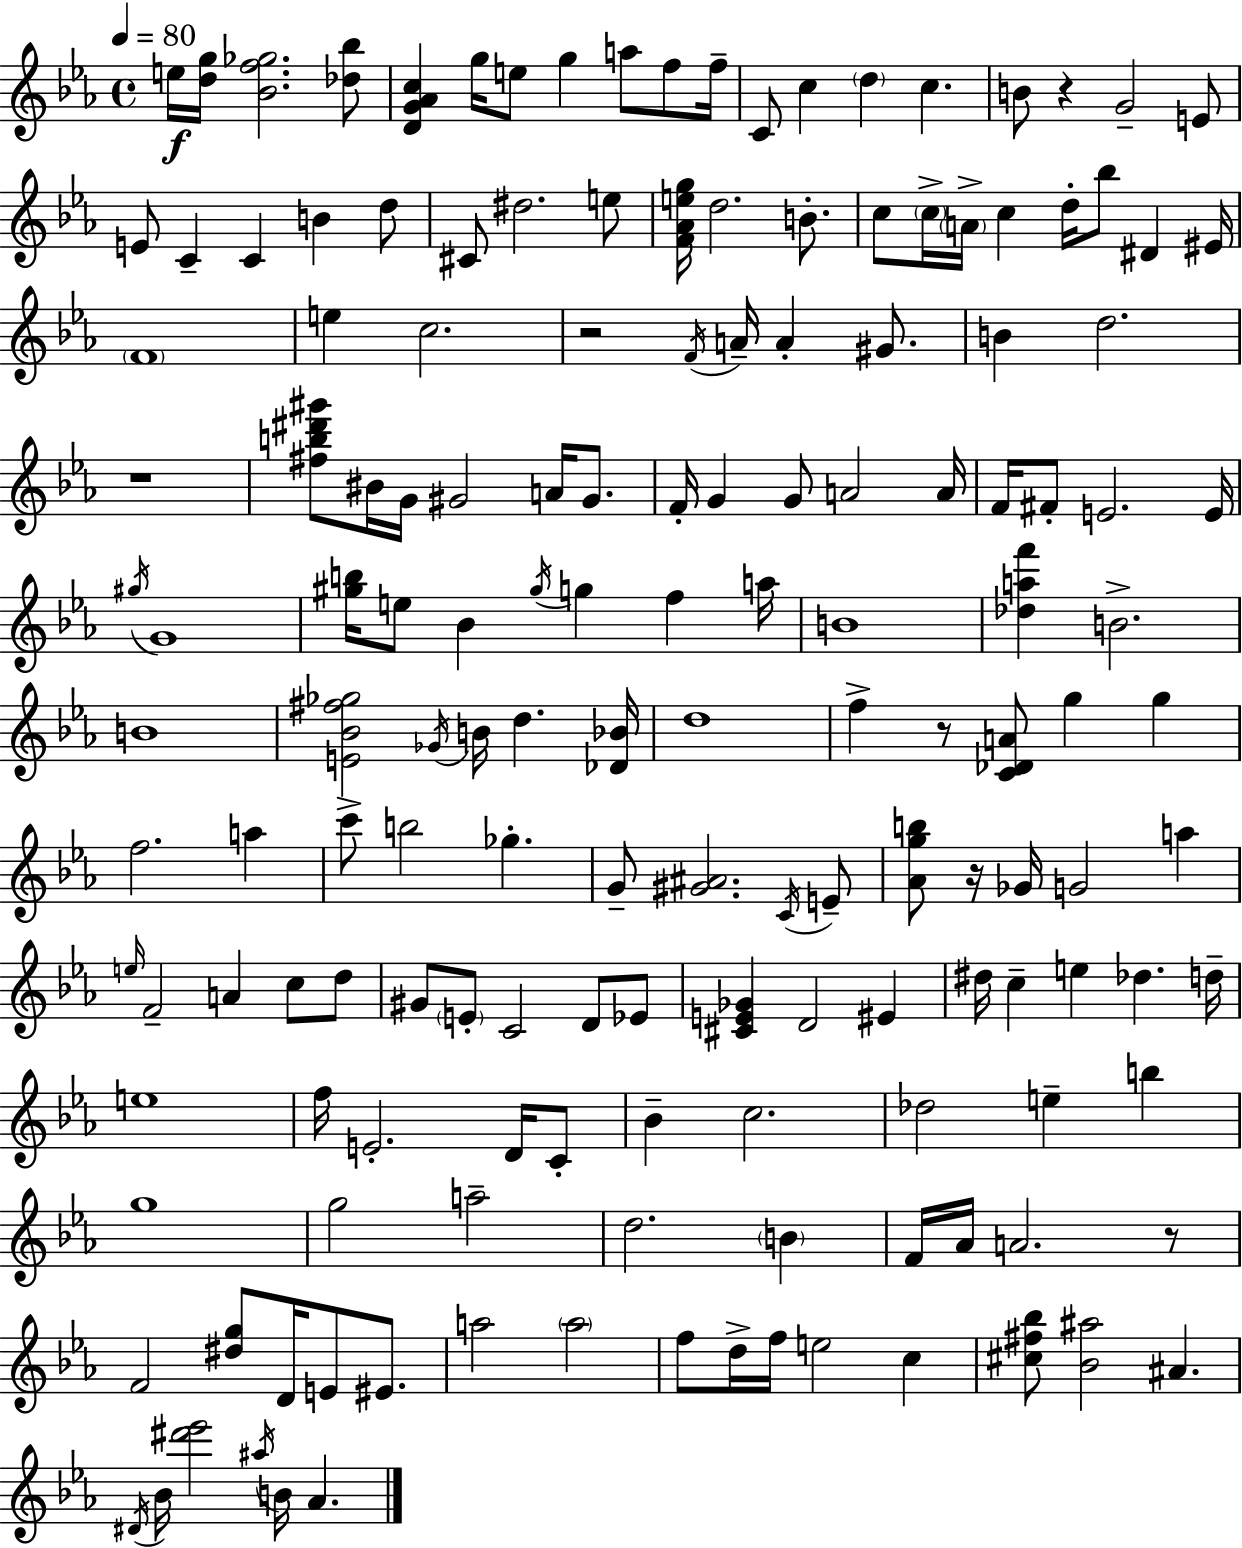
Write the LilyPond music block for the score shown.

{
  \clef treble
  \time 4/4
  \defaultTimeSignature
  \key ees \major
  \tempo 4 = 80
  e''16\f <d'' g''>16 <bes' f'' ges''>2. <des'' bes''>8 | <d' g' aes' c''>4 g''16 e''8 g''4 a''8 f''8 f''16-- | c'8 c''4 \parenthesize d''4 c''4. | b'8 r4 g'2-- e'8 | \break e'8 c'4-- c'4 b'4 d''8 | cis'8 dis''2. e''8 | <f' aes' e'' g''>16 d''2. b'8.-. | c''8 \parenthesize c''16-> \parenthesize a'16-> c''4 d''16-. bes''8 dis'4 eis'16 | \break \parenthesize f'1 | e''4 c''2. | r2 \acciaccatura { f'16 } a'16-- a'4-. gis'8. | b'4 d''2. | \break r1 | <fis'' b'' dis''' gis'''>8 bis'16 g'16 gis'2 a'16 gis'8. | f'16-. g'4 g'8 a'2 a'16 | f'16 fis'8-. e'2. e'16 | \break \acciaccatura { gis''16 } g'1 | <gis'' b''>16 e''8 bes'4 \acciaccatura { gis''16 } g''4 f''4 a''16 | b'1 | <des'' a'' f'''>4 b'2.-> | \break b'1 | <e' bes' fis'' ges''>2 \acciaccatura { ges'16 } b'16 d''4. <des' bes'>16 | d''1 | f''4-> r8 <c' des' a'>8 g''4 g''4 | \break f''2. a''4 | c'''8-> b''2 ges''4.-. | g'8-- <gis' ais'>2. \acciaccatura { c'16 } e'8-- | <aes' g'' b''>8 r16 ges'16 g'2 a''4 | \break \grace { e''16 } f'2-- a'4 c''8 d''8 | gis'8 \parenthesize e'8-. c'2 d'8 ees'8 | <cis' e' ges'>4 d'2 eis'4 | dis''16 c''4-- e''4 des''4. d''16-- | \break e''1 | f''16 e'2.-. d'16 c'8-. | bes'4-- c''2. | des''2 e''4-- b''4 | \break g''1 | g''2 a''2-- | d''2. \parenthesize b'4 | f'16 aes'16 a'2. r8 | \break f'2 <dis'' g''>8 d'16 e'8 eis'8. | a''2 \parenthesize a''2 | f''8 d''16-> f''16 e''2 c''4 | <cis'' fis'' bes''>8 <bes' ais''>2 ais'4. | \break \acciaccatura { dis'16 } bes'16 <dis''' ees'''>2 \acciaccatura { ais''16 } b'16 aes'4. | \bar "|."
}